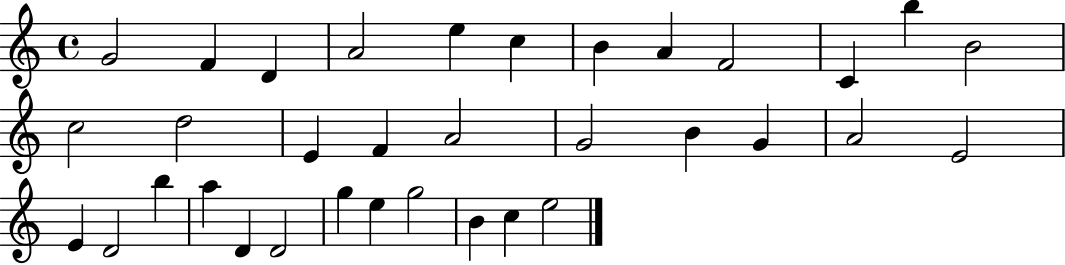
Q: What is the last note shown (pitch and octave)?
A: E5